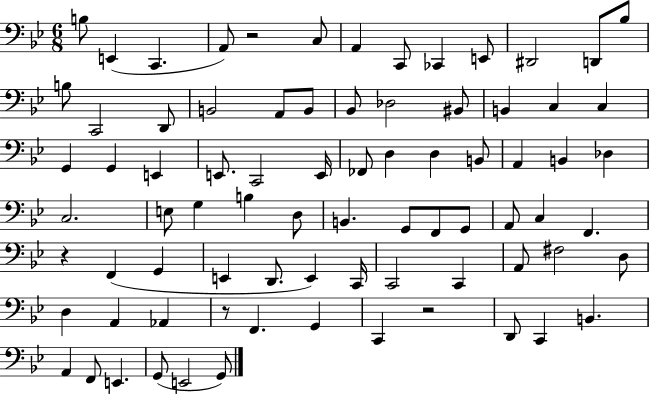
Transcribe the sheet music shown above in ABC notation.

X:1
T:
M:6/8
L:1/8
K:Bb clef=bass
=B, (=E,,2 C,,3 | A,,) z4 C, | A,,2 C,, _C,,2 =E,, | ^D,,4 =D,, B, |
=B, C,,4 D,, | =B,,4 A,, =B,, | B,, _D,4 ^B,, | =B,,2 C,2 C,2 |
G,,2 G,,2 =E,,2 | =E,,3/2 C,,4 =E,,/2 | _F,, D,2 D,2 =B,, | A,,2 =B,,2 _D,2 |
C,6 | =E, G,2 =B,2 D, | =B,,3 G,, F,, G,, | A,, C,2 F,,3 |
z2 (F,,2 G,,2 | =E,,2 D,,3/2 =E,,2) C,,/2 | C,,4 C,,2 | A,, ^F,4 D, |
D,2 A,,2 _A,,2 | z F,,3 G,,2 | C,,2 z4 | D,, C,,2 =B,,3 |
A,,2 F,, =E,,3 | (G,, =E,,4 G,,) |]